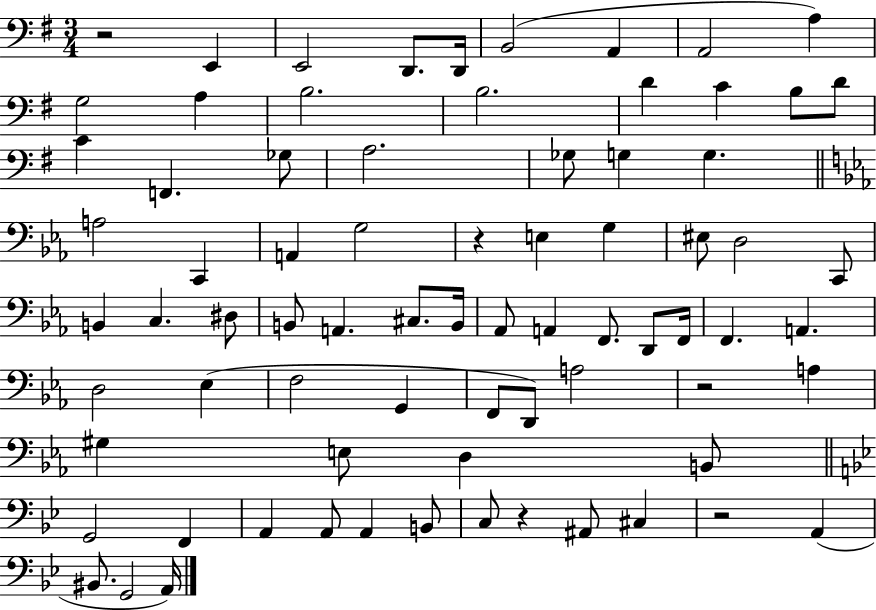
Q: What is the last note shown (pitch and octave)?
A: A2